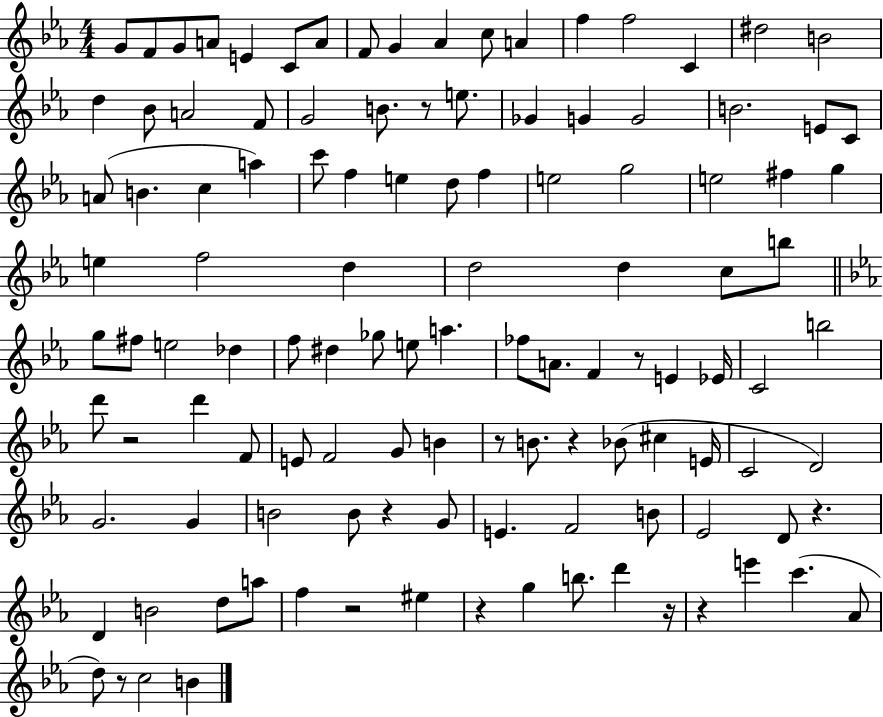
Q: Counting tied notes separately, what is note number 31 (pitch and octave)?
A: A4